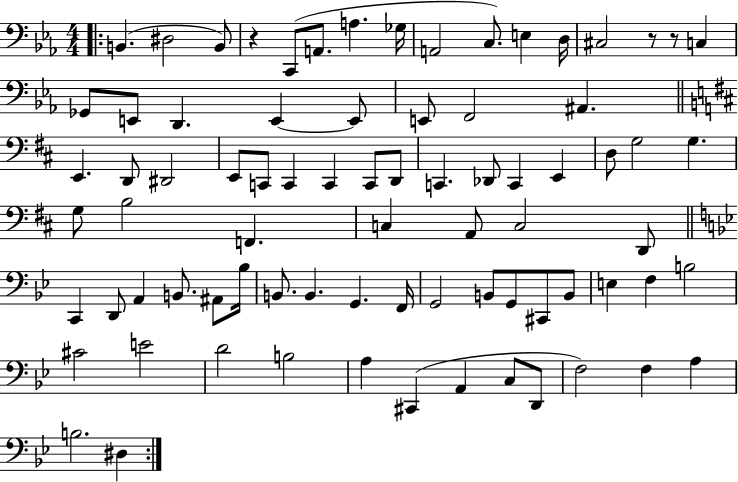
X:1
T:
M:4/4
L:1/8
K:Eb clef=bass
|: (=B,,3 ^D,4 =B,,) | z2 (C,, =A,,3/2 =A,3 _G,/2 | =A,,4 C,3/2) =E,2 D,/2 | ^C,4 z z =C,2 |
_G,, =E,, D,,3 =E,,2- =E,, | =E,, F,,4 ^A,,3 ||
K:D clef=bass
E,,3 D,, ^D,,4 | E,, =C,, =C,,2 =C,,2 =C,, D,, | =C,,3 _D,, =C,,2 E,,2 | D, G,4 G,3 |
G, B,4 =F,,3 | =C,2 A,, =C,4 D,, ||
K:Gm clef=bass
C,,2 D,, A,,2 =B,,3/2 ^A,, _B,/2 | =B,,3/2 =B,,3 G,,3 F,,/2 | G,,4 =B,, G,, ^C,, =B,, | =E,2 F,2 =B,4 |
^C4 =E4 | D4 =B,4 | A,2 (^C,,2 A,,2 =C, D,, | F,4) F,2 A,2 |
=B,6 ^D,2 :|